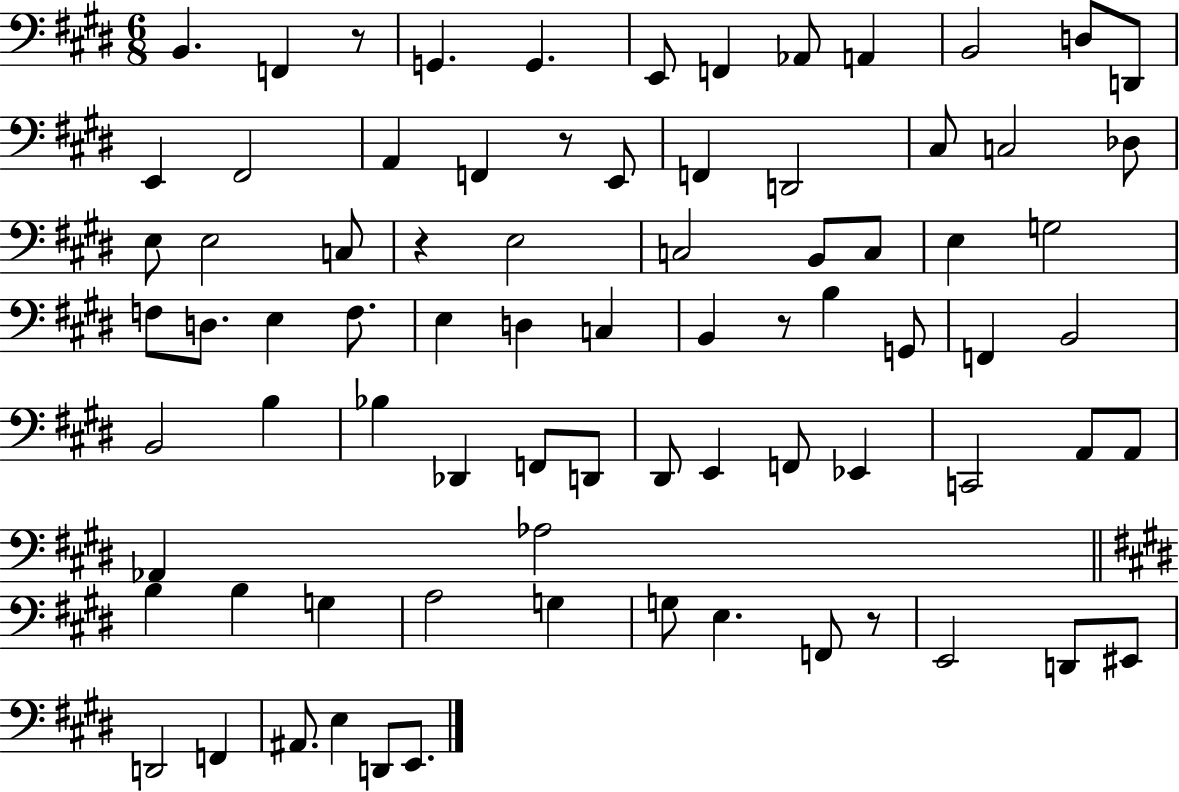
B2/q. F2/q R/e G2/q. G2/q. E2/e F2/q Ab2/e A2/q B2/h D3/e D2/e E2/q F#2/h A2/q F2/q R/e E2/e F2/q D2/h C#3/e C3/h Db3/e E3/e E3/h C3/e R/q E3/h C3/h B2/e C3/e E3/q G3/h F3/e D3/e. E3/q F3/e. E3/q D3/q C3/q B2/q R/e B3/q G2/e F2/q B2/h B2/h B3/q Bb3/q Db2/q F2/e D2/e D#2/e E2/q F2/e Eb2/q C2/h A2/e A2/e Ab2/q Ab3/h B3/q B3/q G3/q A3/h G3/q G3/e E3/q. F2/e R/e E2/h D2/e E#2/e D2/h F2/q A#2/e. E3/q D2/e E2/e.